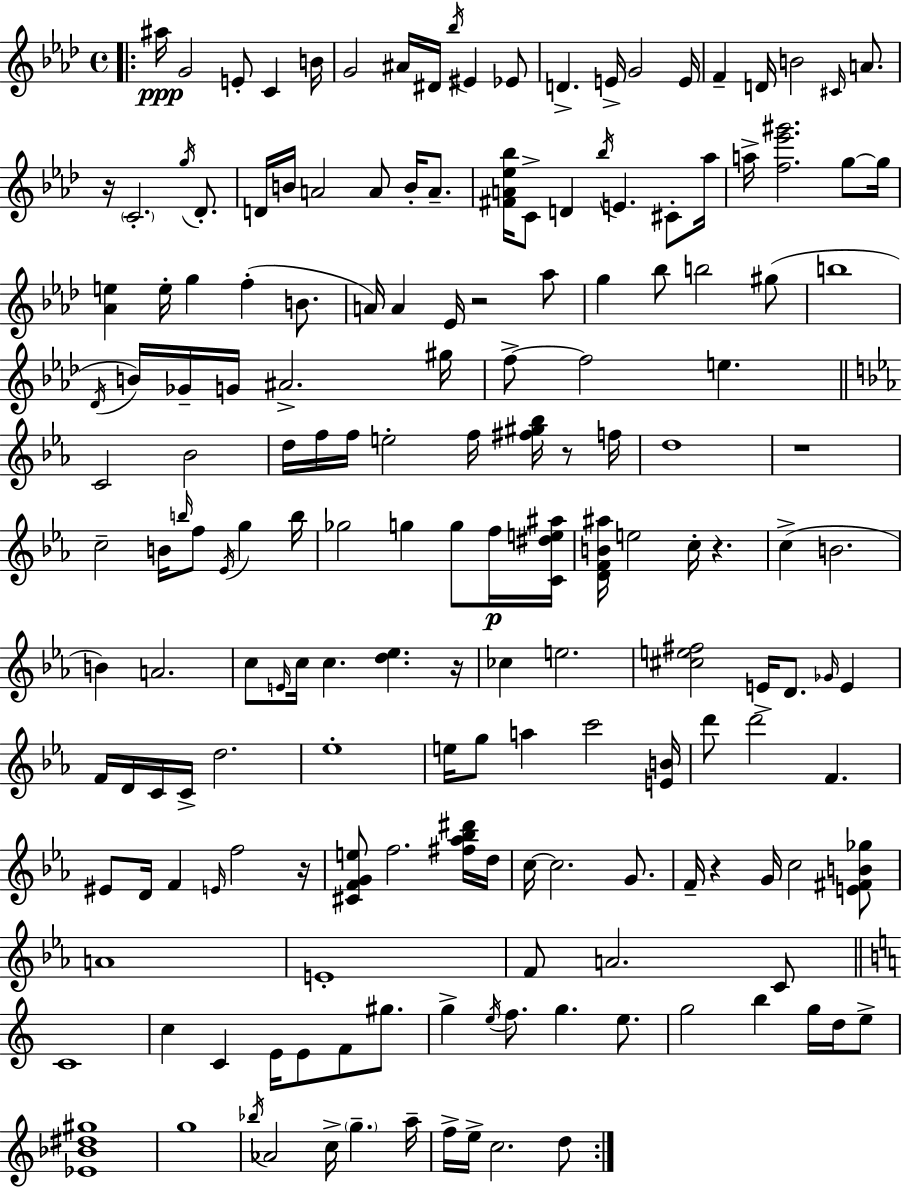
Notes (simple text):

A#5/s G4/h E4/e C4/q B4/s G4/h A#4/s D#4/s {Bb5/s} E#4/q Eb4/e D4/q. E4/s G4/h E4/s F4/q D4/s B4/h {C#4/s} A4/e. R/s C4/h. {G5/s} Db4/e. D4/s B4/s A4/h A4/e B4/s A4/e. [F#4,A4,Eb5,Bb5]/s C4/e D4/q {Bb5/s} E4/q. C#4/e Ab5/s A5/s [F5,Eb6,G#6]/h. G5/e G5/s [Ab4,E5]/q E5/s G5/q F5/q B4/e. A4/s A4/q Eb4/s R/h Ab5/e G5/q Bb5/e B5/h G#5/e B5/w {Db4/s} B4/s Gb4/s G4/s A#4/h. G#5/s F5/e F5/h E5/q. C4/h Bb4/h D5/s F5/s F5/s E5/h F5/s [F#5,G#5,Bb5]/s R/e F5/s D5/w R/w C5/h B4/s {B5/s} F5/e {Eb4/s} G5/q B5/s Gb5/h G5/q G5/e F5/s [C4,D#5,E5,A#5]/s [D4,F4,B4,A#5]/s E5/h C5/s R/q. C5/q B4/h. B4/q A4/h. C5/e {E4/s} C5/s C5/q. [D5,Eb5]/q. R/s Cb5/q E5/h. [C#5,E5,F#5]/h E4/s D4/e. {Gb4/s} E4/q F4/s D4/s C4/s C4/s D5/h. Eb5/w E5/s G5/e A5/q C6/h [E4,B4]/s D6/e D6/h F4/q. E#4/e D4/s F4/q {E4/s} F5/h R/s [C#4,F4,G4,E5]/e F5/h. [F#5,Ab5,Bb5,D#6]/s D5/s C5/s C5/h. G4/e. F4/s R/q G4/s C5/h [E4,F#4,B4,Gb5]/e A4/w E4/w F4/e A4/h. C4/e C4/w C5/q C4/q E4/s E4/e F4/e G#5/e. G5/q {E5/s} F5/e. G5/q. E5/e. G5/h B5/q G5/s D5/s E5/e [Eb4,Bb4,D#5,G#5]/w G5/w {Bb5/s} Ab4/h C5/s G5/q. A5/s F5/s E5/s C5/h. D5/e